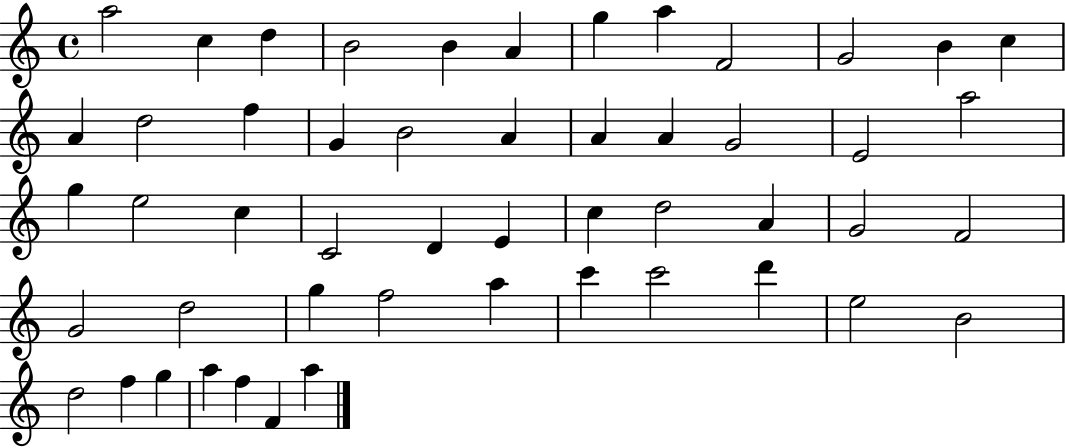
X:1
T:
M:C
L:1/8
K:C
a4 c2 d2 | B4 B2 A2 | g2 a2 F4 | G4 B2 c2 |
A2 d4 f2 | G2 B4 A2 | A2 A2 G4 | E4 a4 |
g2 e4 c2 | C4 D2 E2 | c2 d4 A2 | G4 F4 |
G4 d4 | g2 f4 a2 | c'2 c'4 d'2 | e4 B4 |
d4 f2 g2 | a2 f2 F2 a2 |]